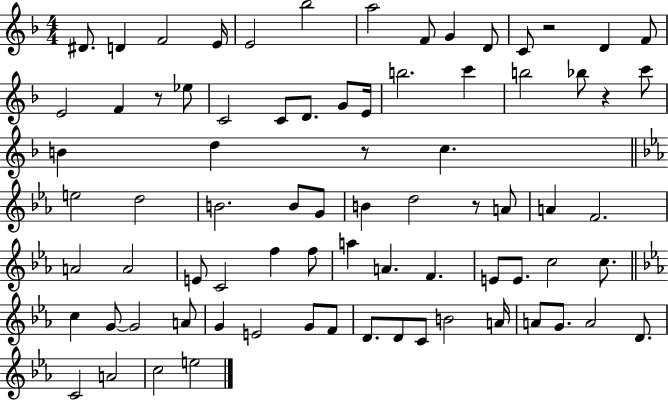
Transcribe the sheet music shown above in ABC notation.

X:1
T:
M:4/4
L:1/8
K:F
^D3/2 =D2 F4 E/2 | E4 b4 | a4 F G2 D | C z4 D2 F |
E4 F2 z _e | C4 C D3/2 G E/2 | =b6 c'2 | =b4 _b z2 c' |
=B2 d2 z c3 ||
K:Eb
=e4 d4 | =B6 =B G | =B2 d4 z =A | =A2 F6 |
=A4 =A4 | =E C4 f2 f | =a2 =A3 F3 | =E =E3/2 c4 c3/2 ||
K:Eb
c2 G- G4 =A | G2 =E4 G F | D3/2 D C =B4 =A/2 | =A G3/2 =A4 D3/2 |
C4 =A4 | c4 =e4 |]